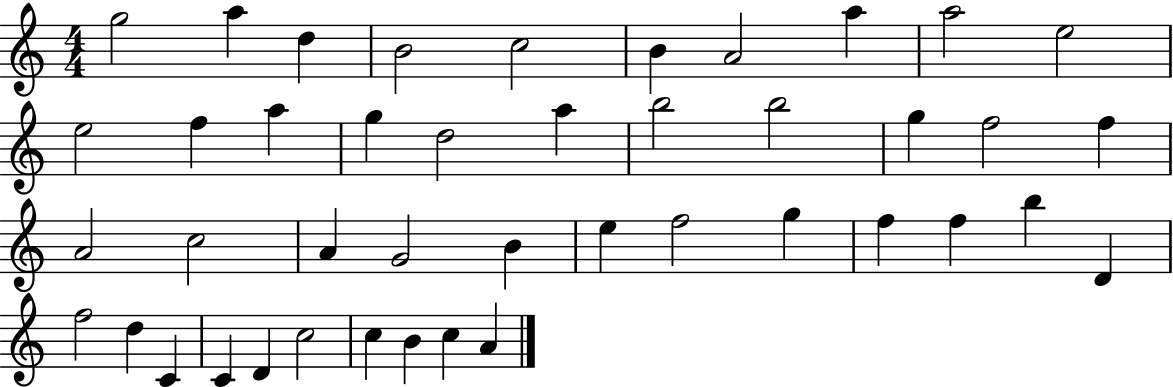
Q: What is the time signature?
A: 4/4